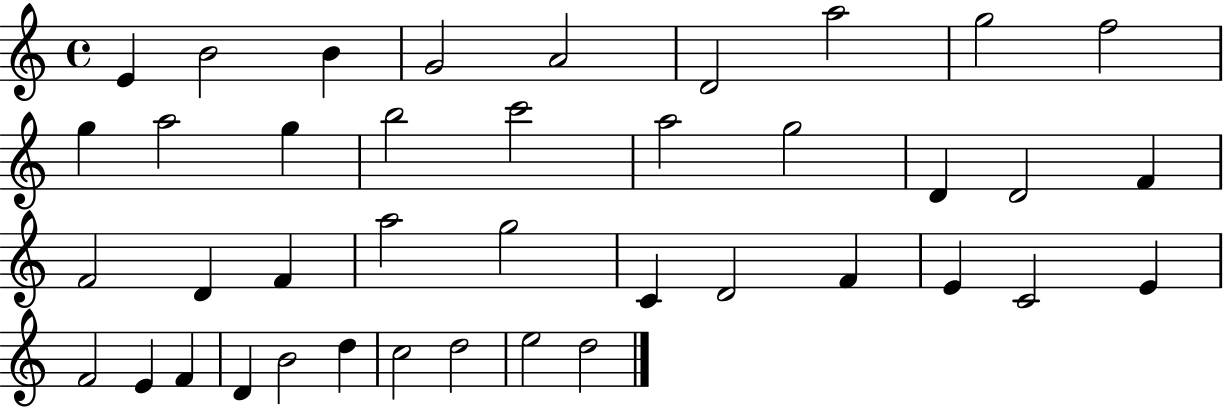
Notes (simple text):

E4/q B4/h B4/q G4/h A4/h D4/h A5/h G5/h F5/h G5/q A5/h G5/q B5/h C6/h A5/h G5/h D4/q D4/h F4/q F4/h D4/q F4/q A5/h G5/h C4/q D4/h F4/q E4/q C4/h E4/q F4/h E4/q F4/q D4/q B4/h D5/q C5/h D5/h E5/h D5/h